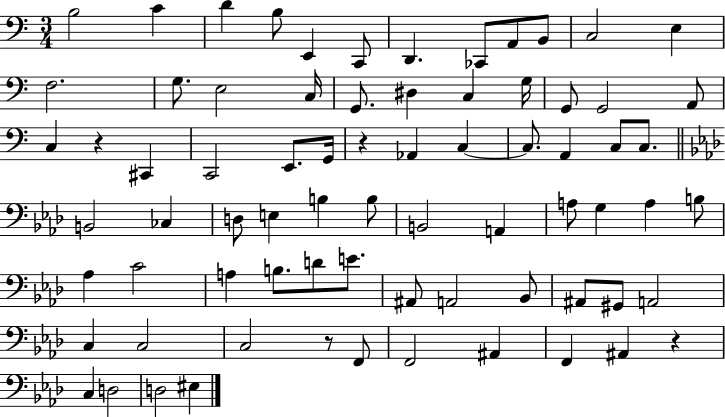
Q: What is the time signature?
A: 3/4